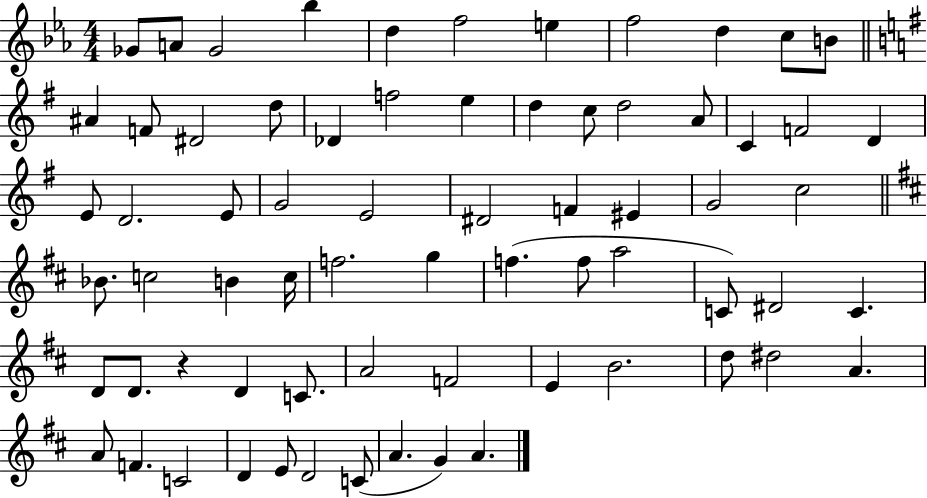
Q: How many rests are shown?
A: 1